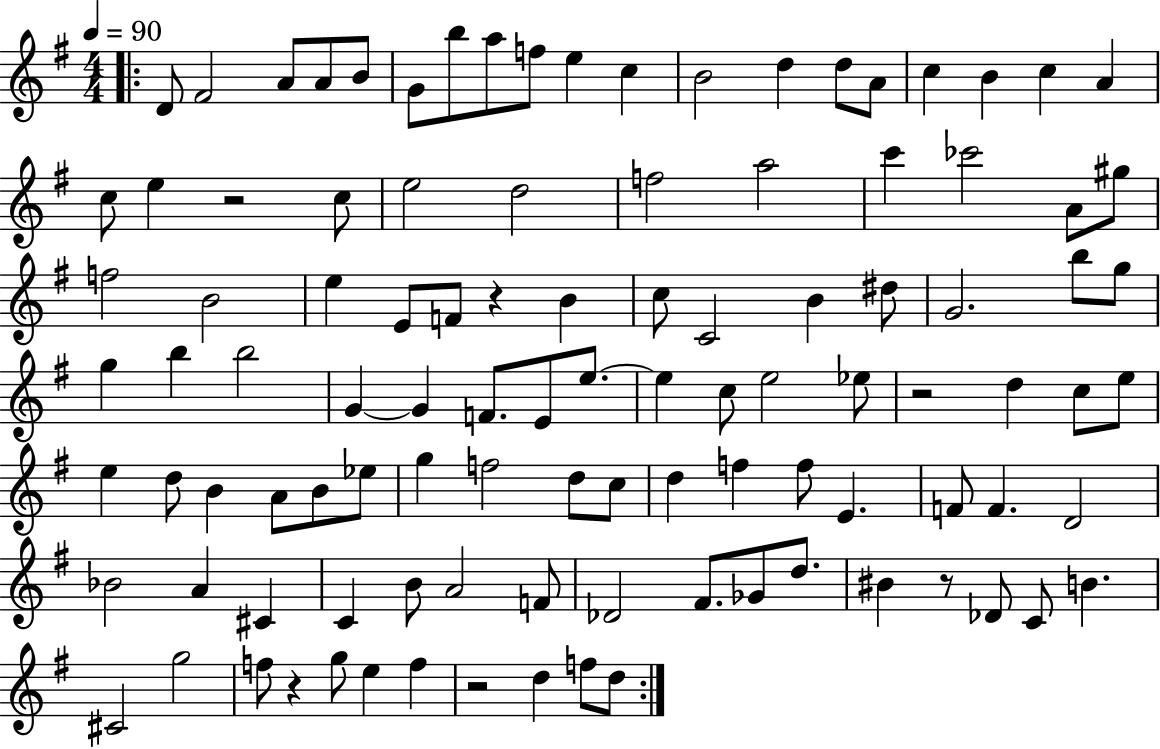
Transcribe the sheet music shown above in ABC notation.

X:1
T:
M:4/4
L:1/8
Q:1/4=90
K:G
|: D F4 A A B | G b a =f e2 c2 | B4 d2 d A | c2 B2 c2 A2 |
c e2 z4 c | e4 d4 | =f4 a4 | c'2 _c'4 A ^g |
=f4 B4 | e2 E =F z2 B2 | c C4 B2 ^d | G6 b g |
g2 b2 b4 | G2- G2 =F3/2 E e3/2- | e2 c e4 _e | z4 d2 c e |
e2 d B2 A B _e | g2 =f4 d c | d2 =f2 =f E3 | =F =F3 D4 |
_B4 A2 ^C2 | C2 B A4 =F | _D4 F3/2 _G =d3/2 | ^B2 z _D C =B3 |
^C4 g4 | =f z2 g e2 =f2 | z4 d2 =f d :|